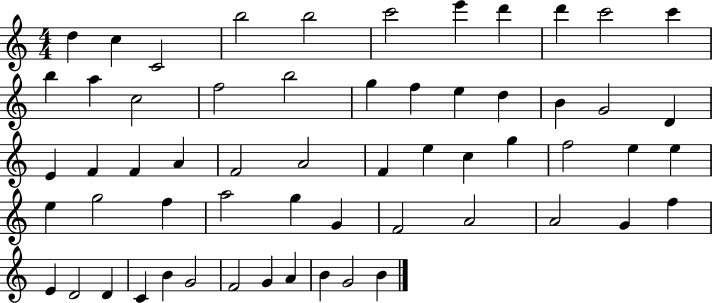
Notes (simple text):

D5/q C5/q C4/h B5/h B5/h C6/h E6/q D6/q D6/q C6/h C6/q B5/q A5/q C5/h F5/h B5/h G5/q F5/q E5/q D5/q B4/q G4/h D4/q E4/q F4/q F4/q A4/q F4/h A4/h F4/q E5/q C5/q G5/q F5/h E5/q E5/q E5/q G5/h F5/q A5/h G5/q G4/q F4/h A4/h A4/h G4/q F5/q E4/q D4/h D4/q C4/q B4/q G4/h F4/h G4/q A4/q B4/q G4/h B4/q